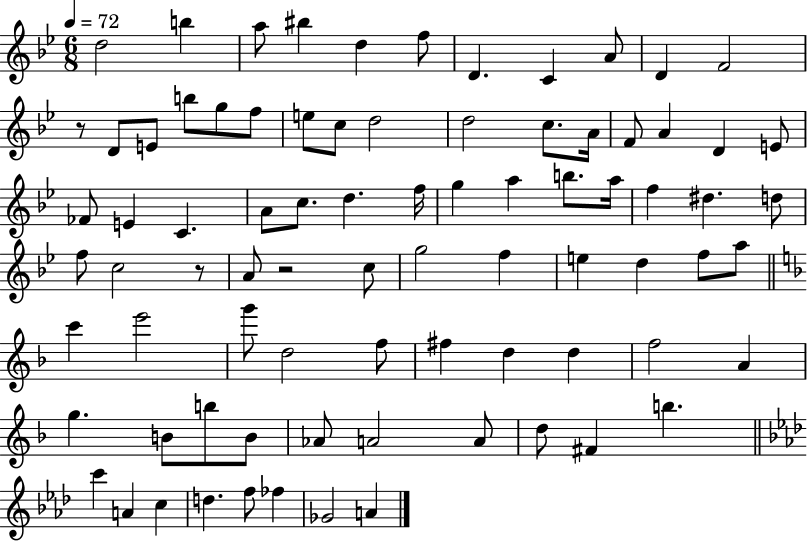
{
  \clef treble
  \numericTimeSignature
  \time 6/8
  \key bes \major
  \tempo 4 = 72
  d''2 b''4 | a''8 bis''4 d''4 f''8 | d'4. c'4 a'8 | d'4 f'2 | \break r8 d'8 e'8 b''8 g''8 f''8 | e''8 c''8 d''2 | d''2 c''8. a'16 | f'8 a'4 d'4 e'8 | \break fes'8 e'4 c'4. | a'8 c''8. d''4. f''16 | g''4 a''4 b''8. a''16 | f''4 dis''4. d''8 | \break f''8 c''2 r8 | a'8 r2 c''8 | g''2 f''4 | e''4 d''4 f''8 a''8 | \break \bar "||" \break \key f \major c'''4 e'''2 | g'''8 d''2 f''8 | fis''4 d''4 d''4 | f''2 a'4 | \break g''4. b'8 b''8 b'8 | aes'8 a'2 a'8 | d''8 fis'4 b''4. | \bar "||" \break \key aes \major c'''4 a'4 c''4 | d''4. f''8 fes''4 | ges'2 a'4 | \bar "|."
}